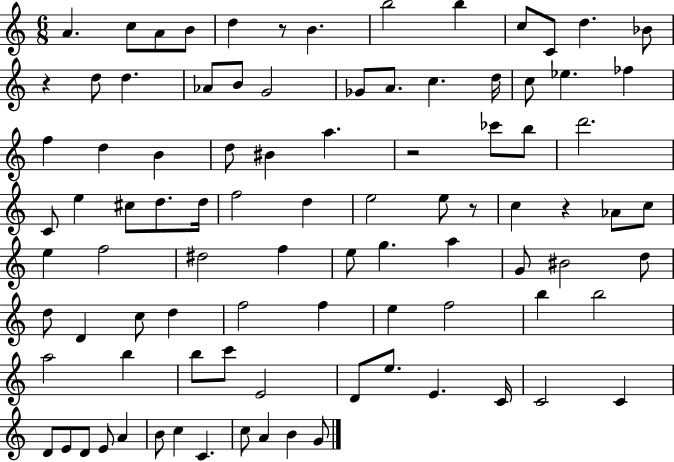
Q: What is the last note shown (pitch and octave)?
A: G4